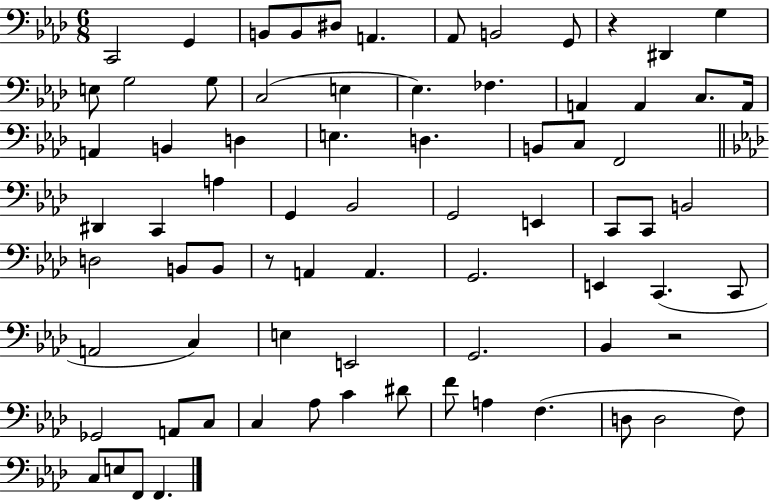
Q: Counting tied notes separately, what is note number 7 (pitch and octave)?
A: Ab2